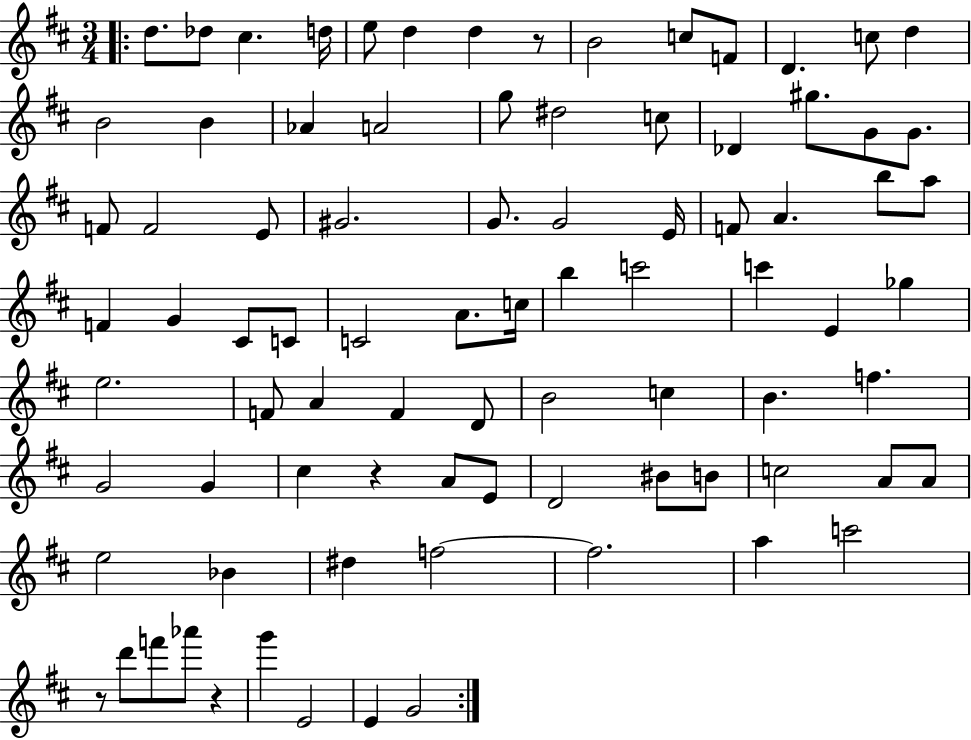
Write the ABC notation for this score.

X:1
T:
M:3/4
L:1/8
K:D
|: d3/2 _d c3 =d/2 | e d2 d2 z | B4 =c =F | D3 =c d2 |
B4 B2 | _A2 =A4 | g ^d4 =c | _D2 ^g3/2 =G =G3/2 |
=F =F4 E | ^G6 | G3/2 G4 E/2 | =F A3 b a |
=F2 G2 C =C | =C4 A3/2 =c/2 | b2 =c'4 | =c'2 E2 _g2 |
e6 | =F A2 =F2 D | B4 =c2 | B3 =f3 |
G4 G2 | c2 z2 A E | D4 ^B =B | =c4 A A |
e4 _B2 | ^d2 =f4- | =f6 | a2 =c'4 |
z d' =f' _a' z2 | g'2 E4 | E2 G4 :|